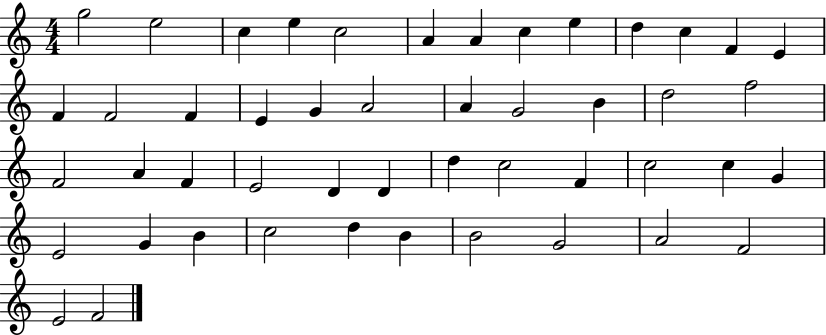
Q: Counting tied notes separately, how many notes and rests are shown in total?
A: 48